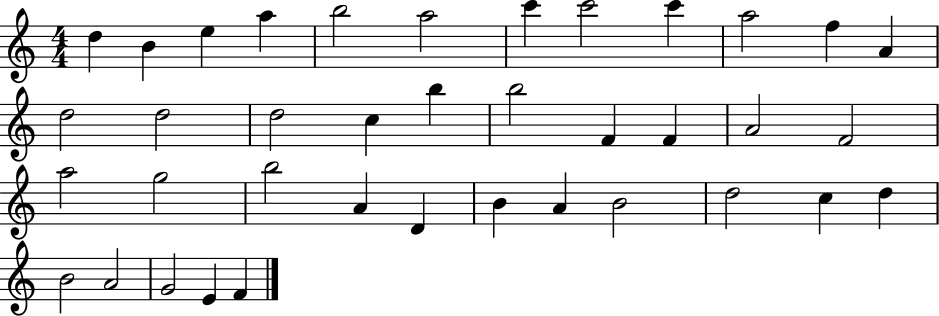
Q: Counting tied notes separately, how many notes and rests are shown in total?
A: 38